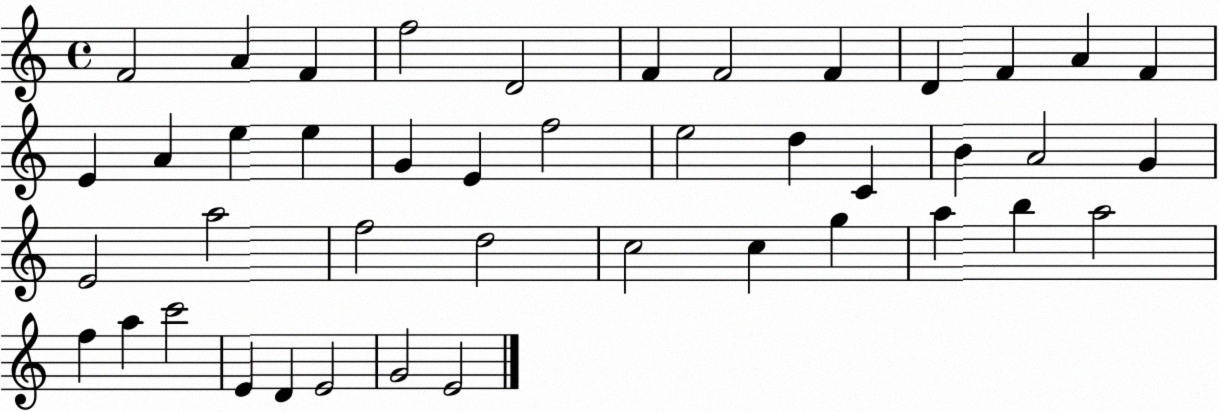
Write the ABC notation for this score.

X:1
T:
M:C
L:1/8
K:C
F4 A2 F2 | f4 D4 | F2 F4 F2 | D2 F2 A2 F2 |
E2 A2 e2 e2 | G2 E2 f4 | e4 d2 C2 | B2 A4 G2 |
E4 a4 | f4 d4 | c4 c2 g2 | a2 b2 a4 |
f2 a2 c'4 | E2 D2 E4 | G4 E4 |]